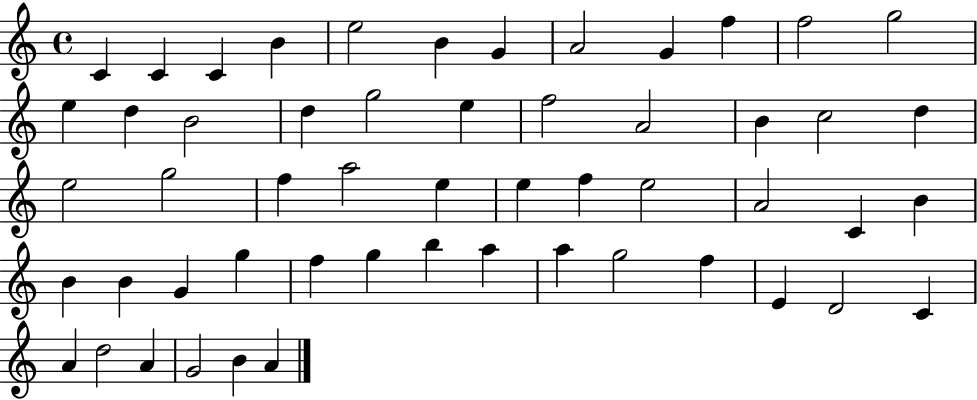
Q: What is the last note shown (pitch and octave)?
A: A4